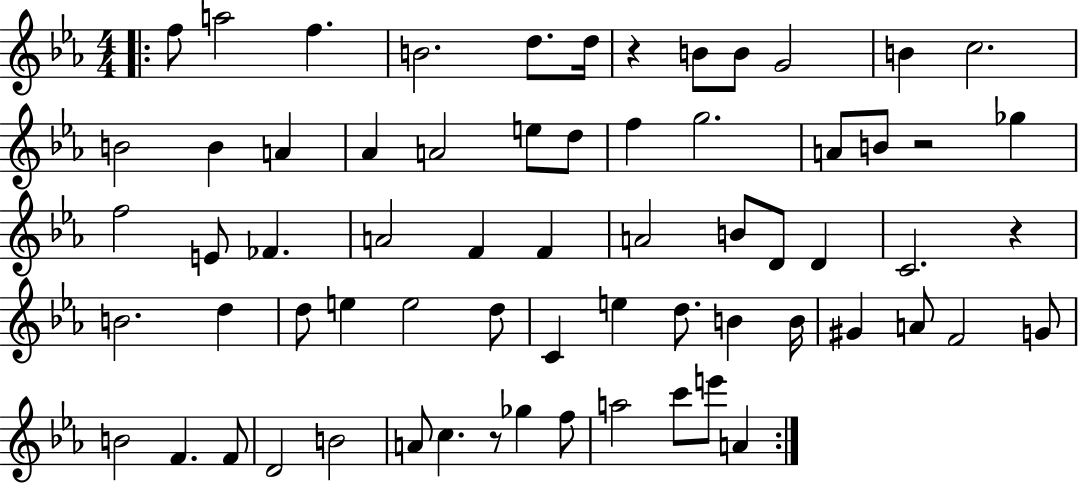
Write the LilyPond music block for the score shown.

{
  \clef treble
  \numericTimeSignature
  \time 4/4
  \key ees \major
  \repeat volta 2 { \bar ".|:" f''8 a''2 f''4. | b'2. d''8. d''16 | r4 b'8 b'8 g'2 | b'4 c''2. | \break b'2 b'4 a'4 | aes'4 a'2 e''8 d''8 | f''4 g''2. | a'8 b'8 r2 ges''4 | \break f''2 e'8 fes'4. | a'2 f'4 f'4 | a'2 b'8 d'8 d'4 | c'2. r4 | \break b'2. d''4 | d''8 e''4 e''2 d''8 | c'4 e''4 d''8. b'4 b'16 | gis'4 a'8 f'2 g'8 | \break b'2 f'4. f'8 | d'2 b'2 | a'8 c''4. r8 ges''4 f''8 | a''2 c'''8 e'''8 a'4 | \break }
}